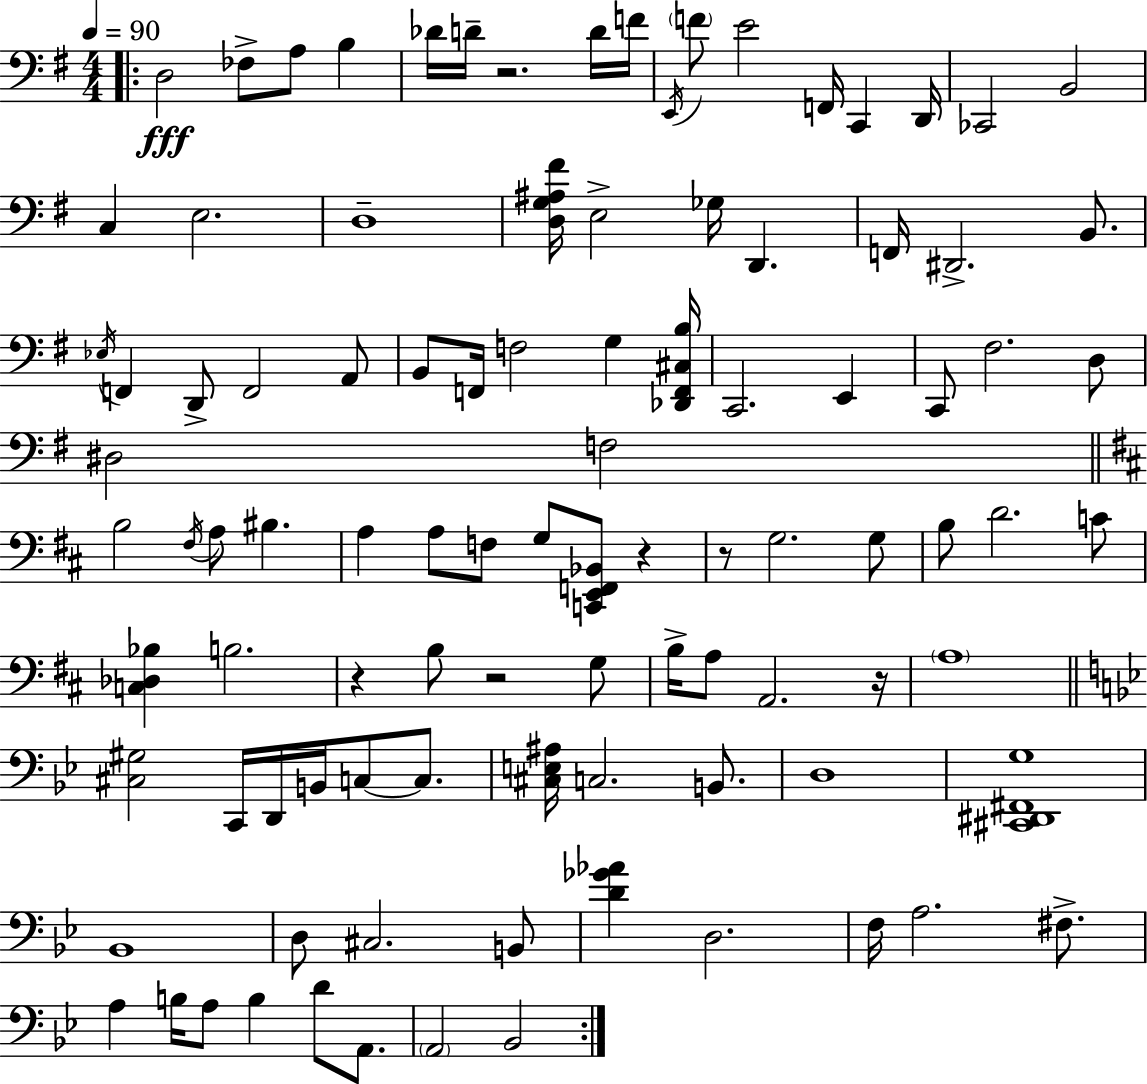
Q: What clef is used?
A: bass